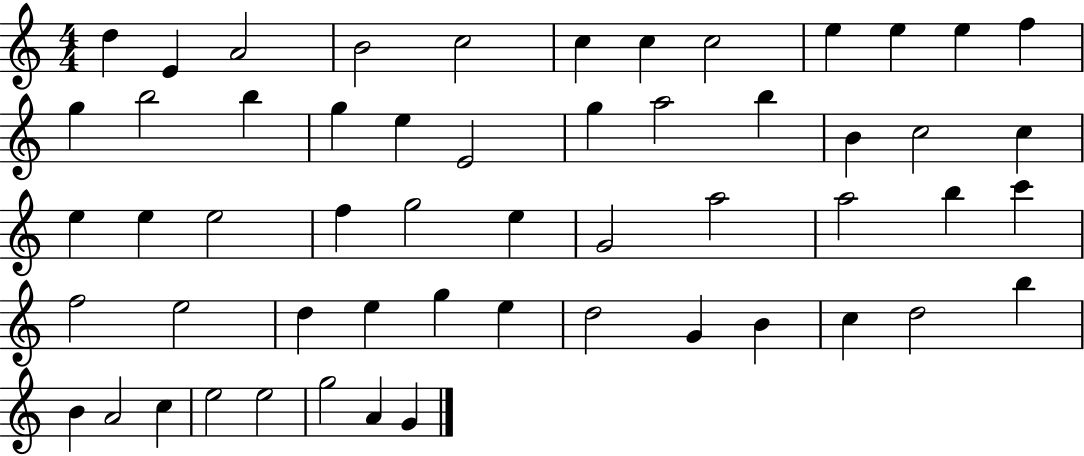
X:1
T:
M:4/4
L:1/8
K:C
d2 E2 A4 | B4 c4 | c2 c2 c4 | e2 e2 e2 f2 |
g2 b4 b2 | g2 e2 E4 | g2 a4 b2 | B2 c4 c2 |
e2 e2 e4 | f2 g4 e2 | G4 a4 | a4 b2 c'2 |
f4 e4 | d2 e2 g2 e2 | d4 G2 B2 | c2 d4 b2 |
B2 A4 c2 | e4 e4 | g4 A2 G2 |]